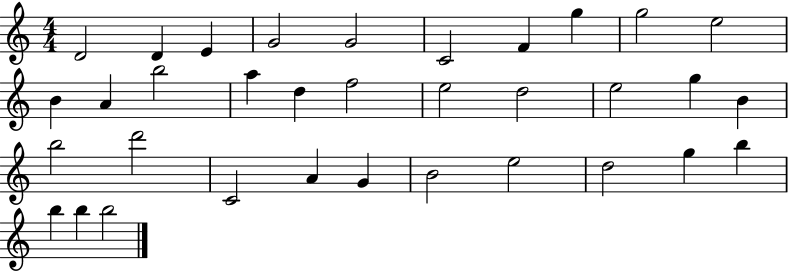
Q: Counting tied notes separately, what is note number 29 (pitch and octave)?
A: D5